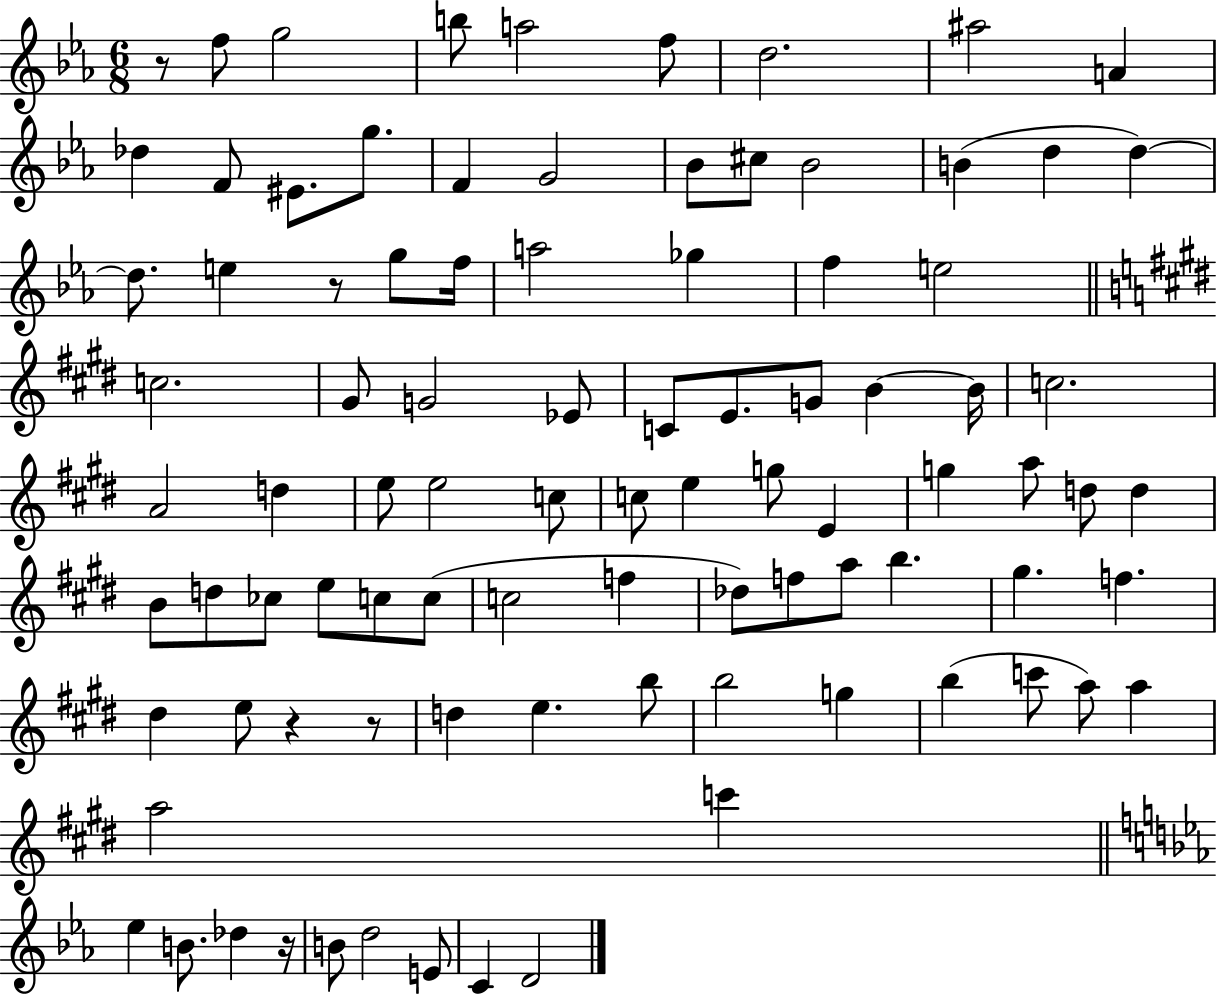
{
  \clef treble
  \numericTimeSignature
  \time 6/8
  \key ees \major
  r8 f''8 g''2 | b''8 a''2 f''8 | d''2. | ais''2 a'4 | \break des''4 f'8 eis'8. g''8. | f'4 g'2 | bes'8 cis''8 bes'2 | b'4( d''4 d''4~) | \break d''8. e''4 r8 g''8 f''16 | a''2 ges''4 | f''4 e''2 | \bar "||" \break \key e \major c''2. | gis'8 g'2 ees'8 | c'8 e'8. g'8 b'4~ b'16 | c''2. | \break a'2 d''4 | e''8 e''2 c''8 | c''8 e''4 g''8 e'4 | g''4 a''8 d''8 d''4 | \break b'8 d''8 ces''8 e''8 c''8 c''8( | c''2 f''4 | des''8) f''8 a''8 b''4. | gis''4. f''4. | \break dis''4 e''8 r4 r8 | d''4 e''4. b''8 | b''2 g''4 | b''4( c'''8 a''8) a''4 | \break a''2 c'''4 | \bar "||" \break \key c \minor ees''4 b'8. des''4 r16 | b'8 d''2 e'8 | c'4 d'2 | \bar "|."
}